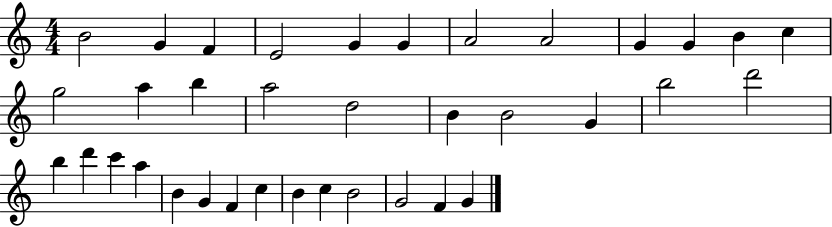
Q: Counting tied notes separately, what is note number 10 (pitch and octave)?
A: G4